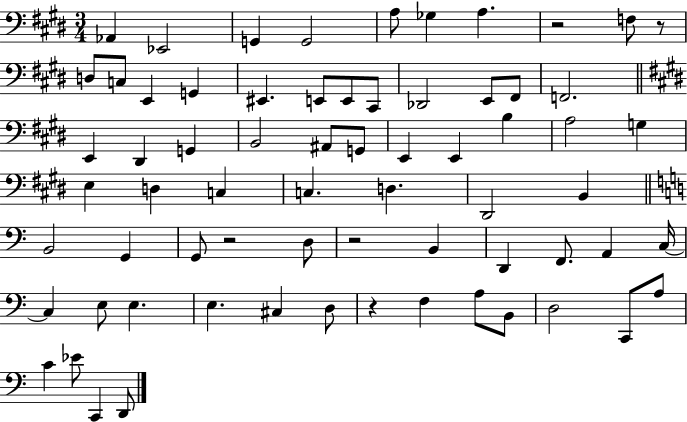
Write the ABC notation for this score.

X:1
T:
M:3/4
L:1/8
K:E clef=bass
_A,,2 _E,,4 | =G,,2 =G,,4 | A, _G,2 A,3 | z4 =F, z |
=D, =C, E,,2 =G,,2 | ^E,,3 =E,, =E,, C,, | _D,,4 E,, F,, | =F,,6 ||
K:E clef=bass
E,,2 D,,2 =G,,2 | B,,4 ^A,, =G,, | E,,2 E,,2 B,2 | A,4 =G,2 |
E,2 =D,2 =C,2 | =C,3 =D,3 | D,,4 B,,2 ||
K:C clef=bass
B,,4 G,,2 | G,, z4 D, | z4 B,,2 | D,,2 F,,3/2 A,,2 C,/2- |
C,2 E, E,3 | E,3 ^C,2 D, | z2 F,2 A, B,, | D,4 C,, A, |
C2 _E C,,2 D,, |]